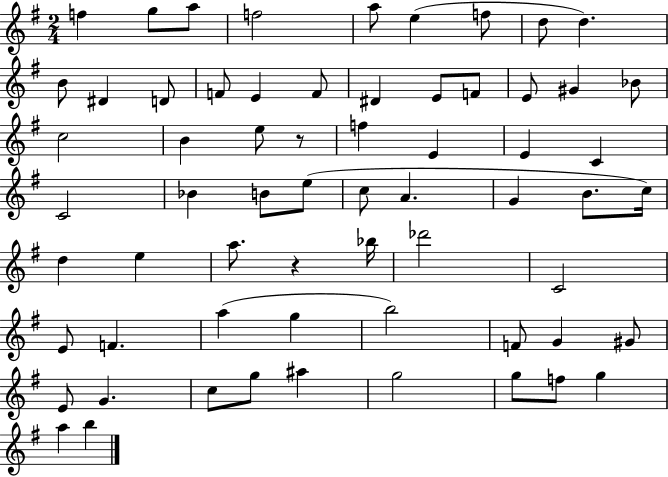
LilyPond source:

{
  \clef treble
  \numericTimeSignature
  \time 2/4
  \key g \major
  f''4 g''8 a''8 | f''2 | a''8 e''4( f''8 | d''8 d''4.) | \break b'8 dis'4 d'8 | f'8 e'4 f'8 | dis'4 e'8 f'8 | e'8 gis'4 bes'8 | \break c''2 | b'4 e''8 r8 | f''4 e'4 | e'4 c'4 | \break c'2 | bes'4 b'8 e''8( | c''8 a'4. | g'4 b'8. c''16) | \break d''4 e''4 | a''8. r4 bes''16 | des'''2 | c'2 | \break e'8 f'4. | a''4( g''4 | b''2) | f'8 g'4 gis'8 | \break e'8 g'4. | c''8 g''8 ais''4 | g''2 | g''8 f''8 g''4 | \break a''4 b''4 | \bar "|."
}